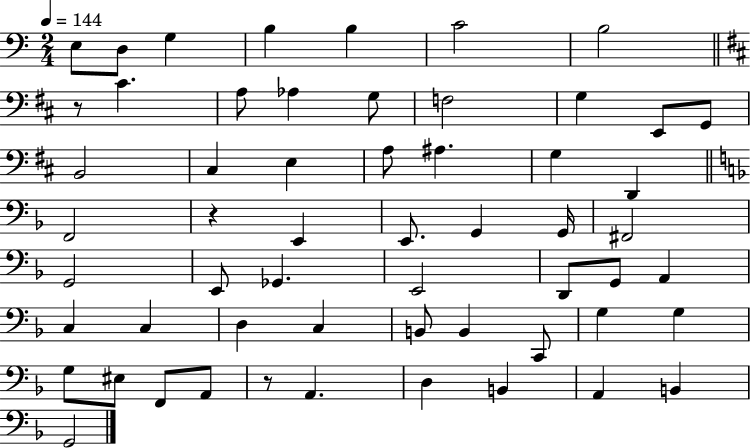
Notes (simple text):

E3/e D3/e G3/q B3/q B3/q C4/h B3/h R/e C#4/q. A3/e Ab3/q G3/e F3/h G3/q E2/e G2/e B2/h C#3/q E3/q A3/e A#3/q. G3/q D2/q F2/h R/q E2/q E2/e. G2/q G2/s F#2/h G2/h E2/e Gb2/q. E2/h D2/e G2/e A2/q C3/q C3/q D3/q C3/q B2/e B2/q C2/e G3/q G3/q G3/e E#3/e F2/e A2/e R/e A2/q. D3/q B2/q A2/q B2/q G2/h